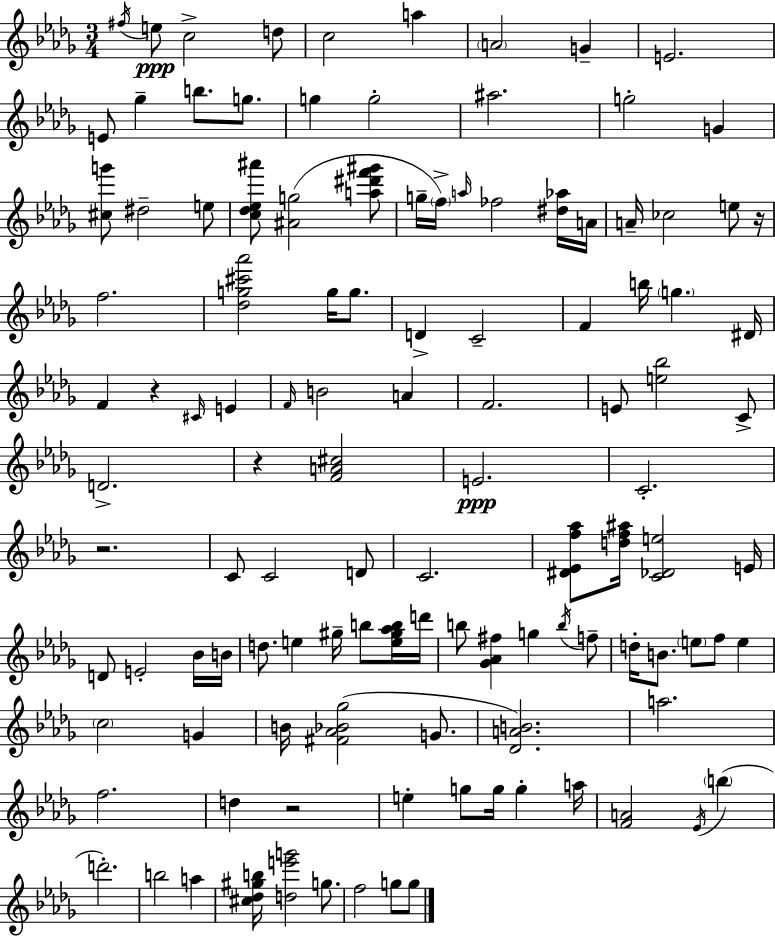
X:1
T:
M:3/4
L:1/8
K:Bbm
{/^f/2} !ppp!=e !accent!c4 =d | c4 =a2 | =A4 !tenuto!=G2 | =E6 |
=E !tenuto!g2 =b3/2 =g3/2 | =g2 .=g4 | ^a6 | .=g4 =G2 |
[^c=g'] !tenuto!^d4 =e | [cde^a'] ([^A=g]4 [=a^d'f'^g'] | !tenuto!=g/2 !accent!f/2) {=a/2} _f4 [^d_a]/2 =A/2 | !tenuto!=A/2 _c4 =e z/2 |
f6 | [d=g^c'a']4 =g/2 =g3/2 | !accent!=D2 !tenuto!C4 | F2 =b/2 =g3 ^D/2 |
F2 z2 {^C/2} =E2 | {F/2} =B4 =A2 | F6 | =E [=eb]4 !accent!C |
!accent!=D6 | z2 [F=A^c]4 | !ppp!=E6 | .C6 |
z6 | C C4 =D | C6 | [^DEfa] [=df^a]/2 [C_D=e]4 =E/2 |
=D .=E4 B/2 =B/2 | =d3/2 =e2 !tenuto!^g/2 =b [=e^ga=b]/2 =d'/2 | =b [GA^f]2 =g2 {/=b/2} !tenuto!=f | .=d/2 =B3/2 =e f =e2 |
c4 =G2 | =B/2 ([^FA_Bg]4 =G3/2 | [D=A=B]6) | =a6 |
f6 | =d2 z4 | .=e2 =g =g/2 .=g2 =a/2 | [F=A]4 {/E/2} (=b2 |
.=d'6) | =b4 =a2 | [^cd^g=b]/2 [=d=e'=g']4 =g3/2 | f4 =g =g |]